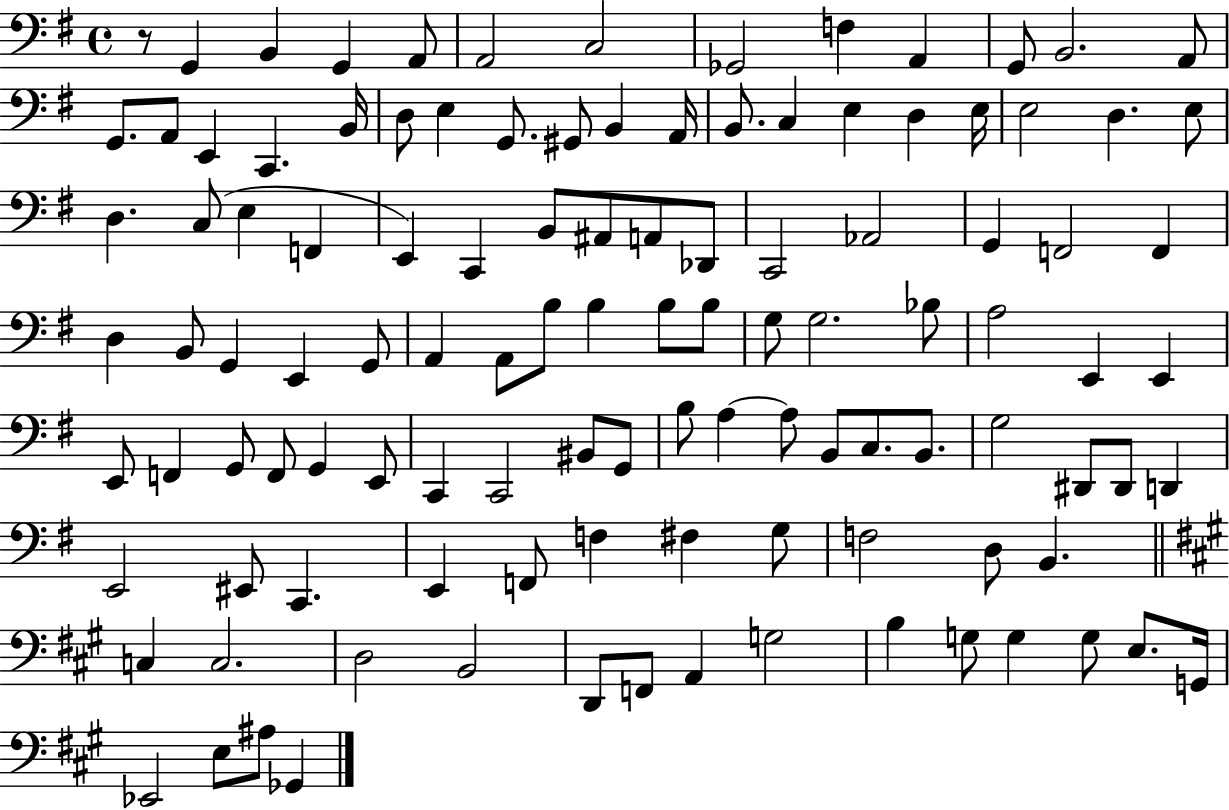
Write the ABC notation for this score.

X:1
T:
M:C
L:1/8
K:G clef=bass
z G,,2 B,,2 G,,2 A,, | A,,4 C,4 | _G,,4 =F,2 A,,2 | G,, B,,6 A,, |
G,,3/2 A,, E,,2 C,,3 B,,/2 | D, E,2 G,,3/2 ^G,, B,,2 A,,/2 | B,,3/2 C,2 E,2 D,2 E,/2 | E,4 D,3 E, |
D,3 (C, E,2 =F,,2 | E,,2) C,,2 B,, ^A,, =A,, _D,, | C,,4 _A,,4 | G,,2 =F,,4 =F,,2 |
D,2 B,, G,,2 E,,2 G,, | A,,2 A,, B, B,2 B, B, | G, G,6 _B, | A,4 E,,2 E,,2 |
E,, =F,,2 G,, =F,, G,,2 E,, | C,,2 C,,4 ^B,, G,, | B, A,2- A, B,, C,3/2 B,,3/2 | G,4 ^D,, ^D,, =D,,2 |
E,,4 ^E,, C,,3 | E,,2 =F,, =F,2 ^F,2 G, | =F,4 D, B,,3 ||
K:A clef=bass
=C,2 =C,6 | D,4 B,,4 | D,, =F,, A,,2 =G,4 | B,2 =G, =G,2 =G, E,3/2 =G,,/2 |
_E,,4 =E, ^A, _G,,2 |]